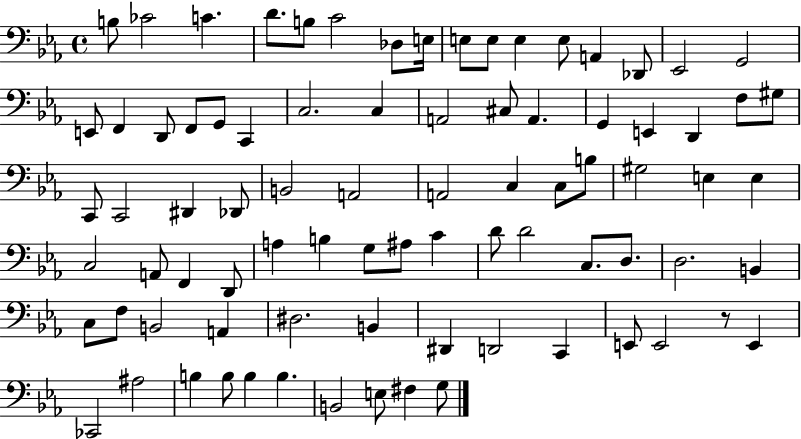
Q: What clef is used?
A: bass